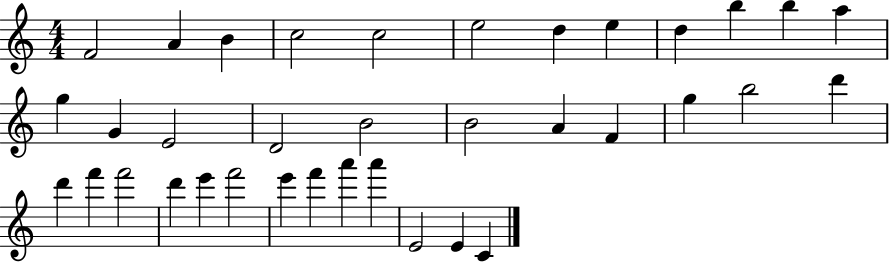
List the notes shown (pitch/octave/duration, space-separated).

F4/h A4/q B4/q C5/h C5/h E5/h D5/q E5/q D5/q B5/q B5/q A5/q G5/q G4/q E4/h D4/h B4/h B4/h A4/q F4/q G5/q B5/h D6/q D6/q F6/q F6/h D6/q E6/q F6/h E6/q F6/q A6/q A6/q E4/h E4/q C4/q